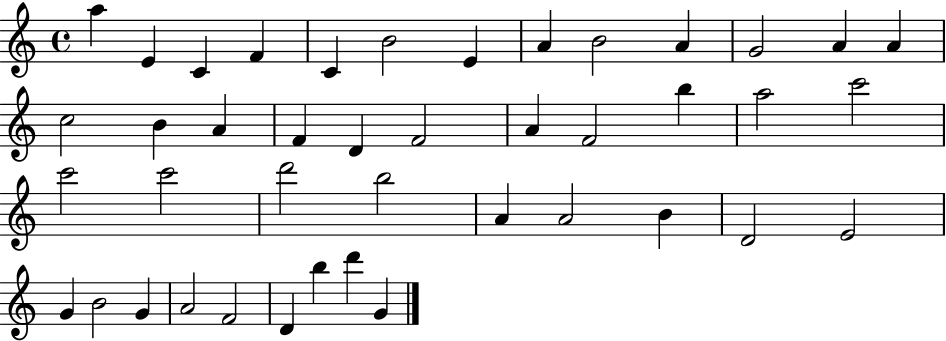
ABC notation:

X:1
T:
M:C
L:1/8
K:C
a2 E2 C2 F2 | C2 B4 E2 | A2 B4 A2 | G4 A2 A2 |
c4 B2 A2 | F2 D2 F4 | A2 F4 b2 | a4 c'4 |
c'4 c'4 | d'4 b4 | A2 A4 B2 | D4 E4 |
G2 B4 G2 | A4 F4 | D2 b2 d'2 G2 |]